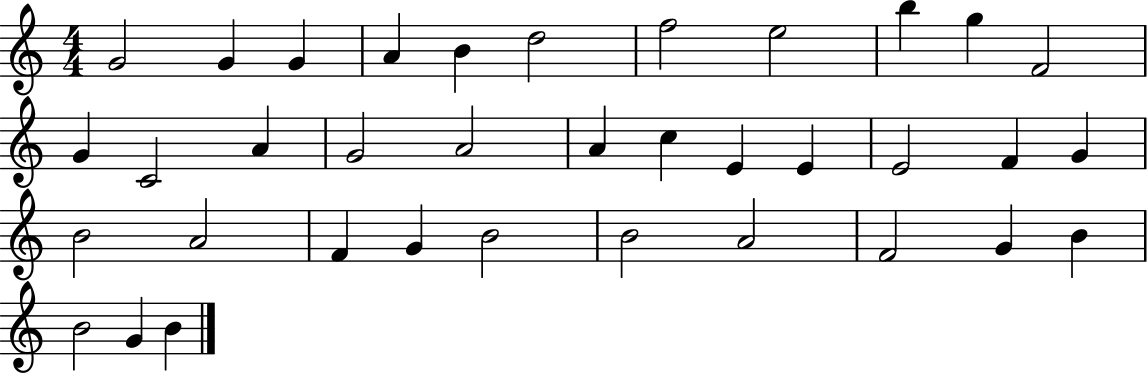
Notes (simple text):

G4/h G4/q G4/q A4/q B4/q D5/h F5/h E5/h B5/q G5/q F4/h G4/q C4/h A4/q G4/h A4/h A4/q C5/q E4/q E4/q E4/h F4/q G4/q B4/h A4/h F4/q G4/q B4/h B4/h A4/h F4/h G4/q B4/q B4/h G4/q B4/q